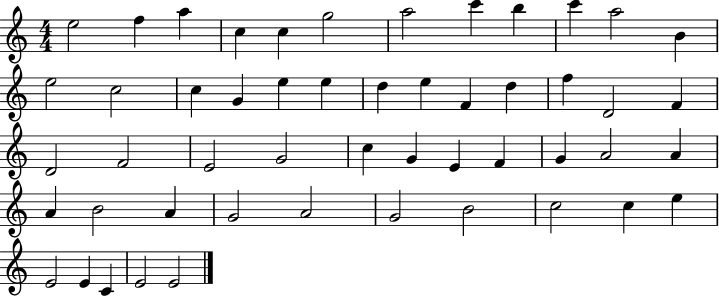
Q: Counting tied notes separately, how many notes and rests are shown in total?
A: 51